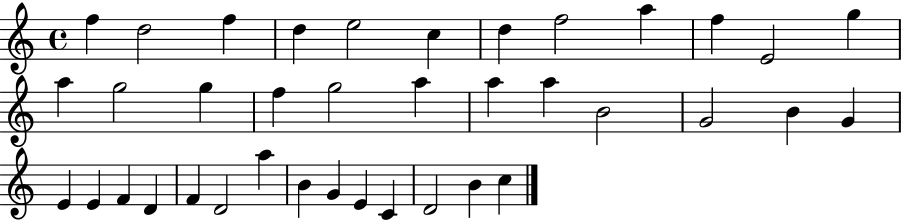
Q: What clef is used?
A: treble